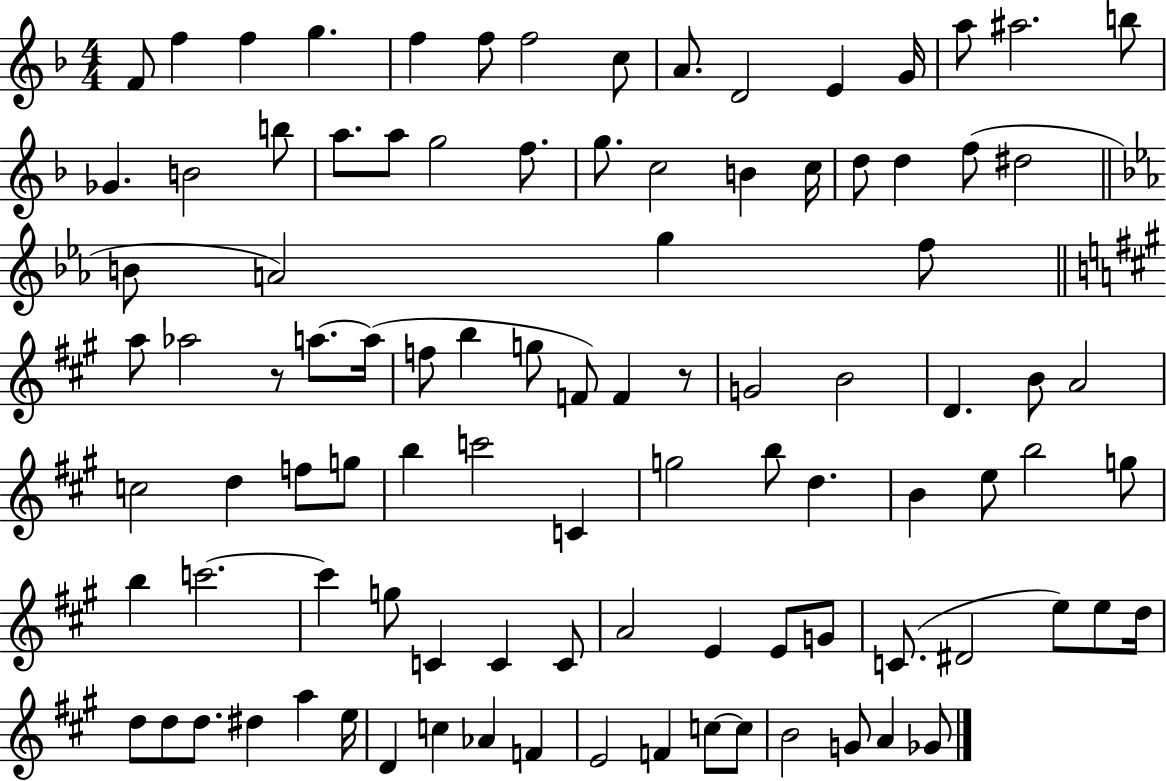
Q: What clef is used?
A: treble